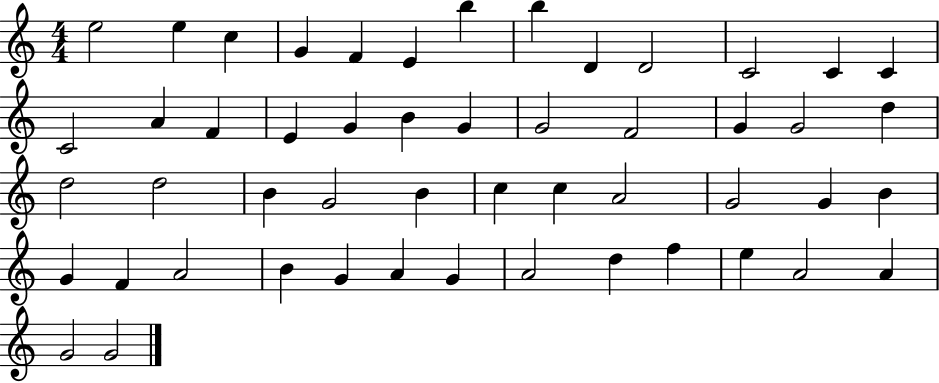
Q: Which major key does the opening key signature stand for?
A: C major